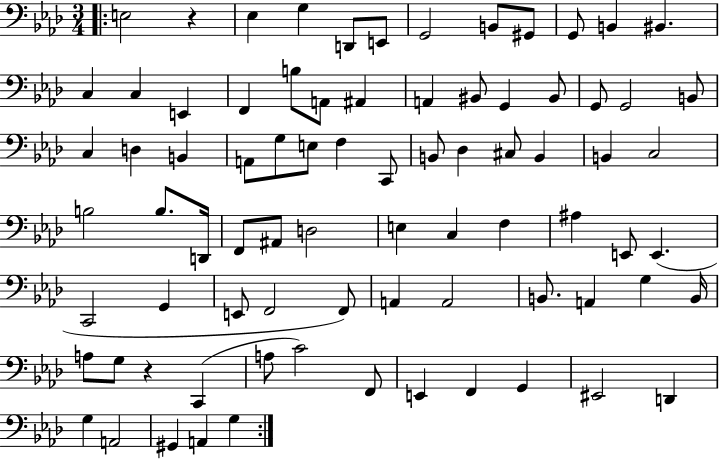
E3/h R/q Eb3/q G3/q D2/e E2/e G2/h B2/e G#2/e G2/e B2/q B#2/q. C3/q C3/q E2/q F2/q B3/e A2/e A#2/q A2/q B#2/e G2/q B#2/e G2/e G2/h B2/e C3/q D3/q B2/q A2/e G3/e E3/e F3/q C2/e B2/e Db3/q C#3/e B2/q B2/q C3/h B3/h B3/e. D2/s F2/e A#2/e D3/h E3/q C3/q F3/q A#3/q E2/e E2/q. C2/h G2/q E2/e F2/h F2/e A2/q A2/h B2/e. A2/q G3/q B2/s A3/e G3/e R/q C2/q A3/e C4/h F2/e E2/q F2/q G2/q E#2/h D2/q G3/q A2/h G#2/q A2/q G3/q